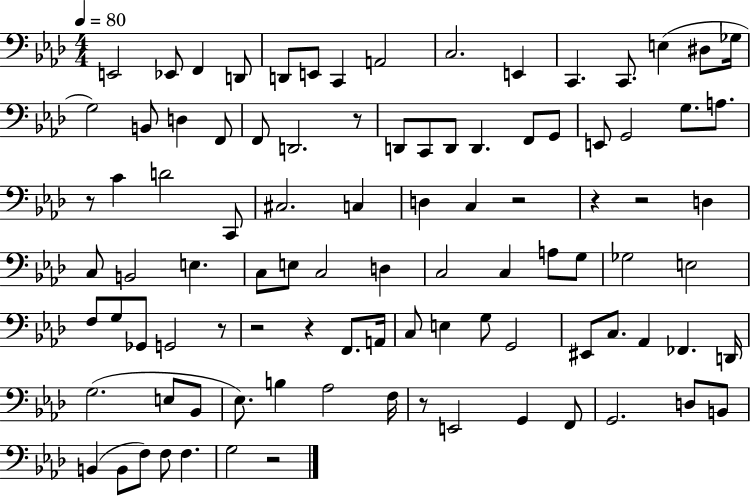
E2/h Eb2/e F2/q D2/e D2/e E2/e C2/q A2/h C3/h. E2/q C2/q. C2/e. E3/q D#3/e Gb3/s G3/h B2/e D3/q F2/e F2/e D2/h. R/e D2/e C2/e D2/e D2/q. F2/e G2/e E2/e G2/h G3/e. A3/e. R/e C4/q D4/h C2/e C#3/h. C3/q D3/q C3/q R/h R/q R/h D3/q C3/e B2/h E3/q. C3/e E3/e C3/h D3/q C3/h C3/q A3/e G3/e Gb3/h E3/h F3/e G3/e Gb2/e G2/h R/e R/h R/q F2/e. A2/s C3/e E3/q G3/e G2/h E#2/e C3/e. Ab2/q Fb2/q. D2/s G3/h. E3/e Bb2/e Eb3/e. B3/q Ab3/h F3/s R/e E2/h G2/q F2/e G2/h. D3/e B2/e B2/q B2/e F3/e F3/e F3/q. G3/h R/h